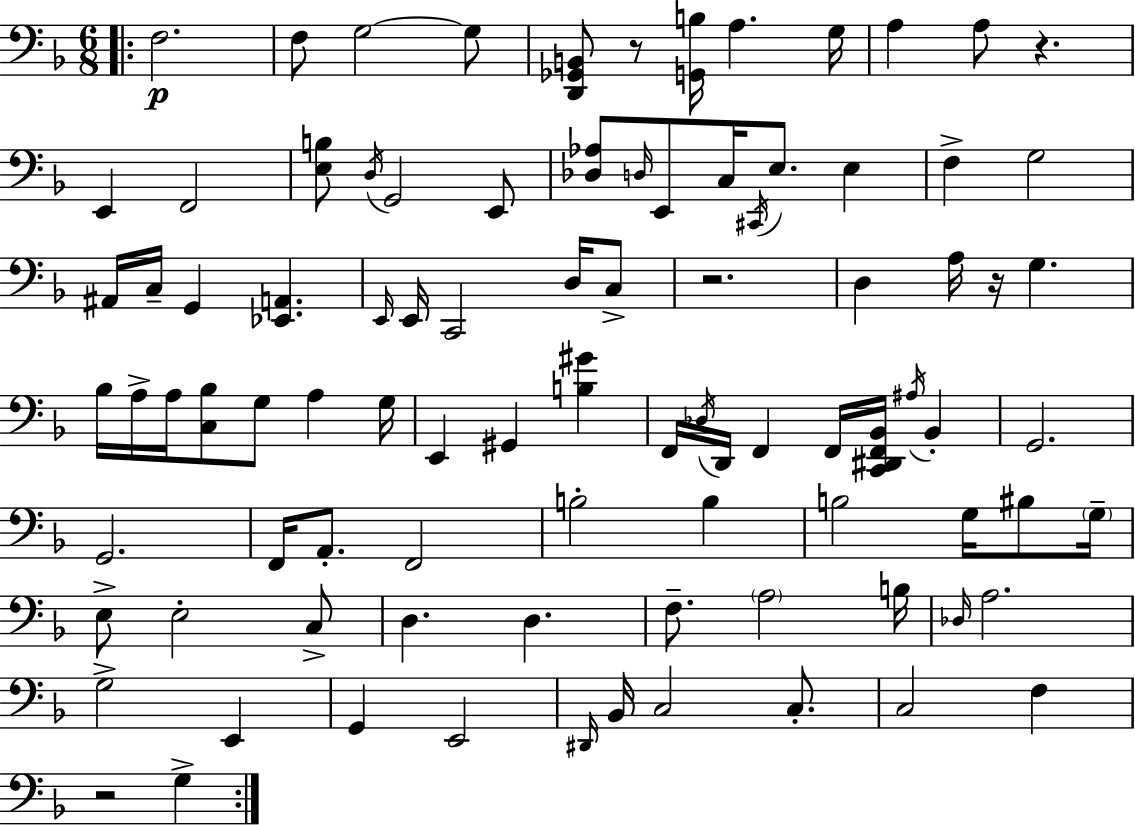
{
  \clef bass
  \numericTimeSignature
  \time 6/8
  \key d \minor
  \repeat volta 2 { \bar ".|:" f2.\p | f8 g2~ g8 | <d, ges, b,>8 r8 <g, b>16 a4. g16 | a4 a8 r4. | \break e,4 f,2 | <e b>8 \acciaccatura { d16 } g,2 e,8 | <des aes>8 \grace { d16 } e,8 c16 \acciaccatura { cis,16 } e8. e4 | f4-> g2 | \break ais,16 c16-- g,4 <ees, a,>4. | \grace { e,16 } e,16 c,2 d16 c8-> | r2. | d4 a16 r16 g4. | \break bes16 a16-> a16 <c bes>8 g8 a4 g16 | e,4 gis,4 <b gis'>4 | f,16 \acciaccatura { des16 } d,16 f,4 f,16 <c, dis, f, bes,>16 \acciaccatura { ais16 } bes,4-. | g,2. | \break g,2. | f,16 a,8.-. f,2 | b2-. b4 | b2 g16 bis8 \parenthesize g16-- | \break e8-> e2-. c8-> | d4. d4. | f8.-- \parenthesize a2 b16 | \grace { des16 } a2. | \break g2-> e,4 | g,4 e,2 | \grace { dis,16 } bes,16 c2 c8.-. | c2 f4 | \break r2 g4-> | }
}